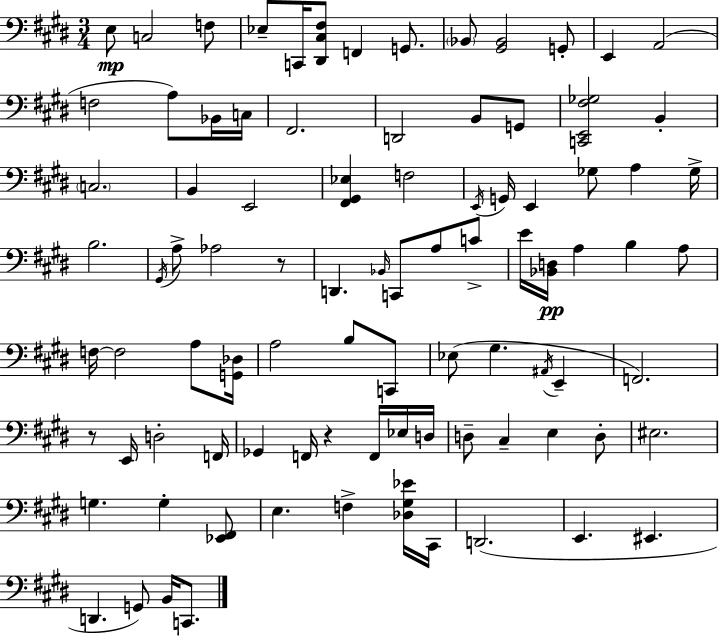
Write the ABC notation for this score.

X:1
T:
M:3/4
L:1/8
K:E clef=bass
!mp!E, =C,4 =F, | !tenuto!_E, =C,,/2 [D,,^C,F,] =F,,2 =G,,3/2 | _B,, [G,,_B,,]4 .=G,, | E,,2 (A,,4 |
=F,4 A,) _B,,/2 =C,/2 | F,,6 | =D,,4 B,, =G,, | [=C,,E,,F,_G,]4 .B,,2 |
=C,6 | B,,2 E,,4 | [F,,G,,_E,]2 =F,4 | {/E,,/2} =G,,/2 E,,2 _G, A,2 !accent!_G,/2 |
B,6 | {/G,,/2} !accent!A, _A,4 z | =D,,3 {_B,,/2} =C,, A, !accent!=C | E/2 !pp![_B,,=D,]/2 A,2 =B,2 A, |
=F,/2- =F,4 A, [=G,,_D,]/2 | A,4 B, =C,, | (_E, G,3 {/^A,,/2} !tenuto!=E,,2 | =F,,6) |
z E,,/2 .=D,4 =F,,/2 | _G,,2 =F,,/2 z2 =F,,/2 _E,/2 =D,/2 | !tenuto!=D, !tenuto!C,2 E,2 .=D, | ^E,6 |
=G,3 .=G,2 [_E,,F,,] | E,3 !accent!=F,2 [_D,G,_E]/2 C,,/2 | (=D,,6 | E,,3 ^E,,3 |
=D,,3 =G,,) B,,/2 =C,,3/2 |]